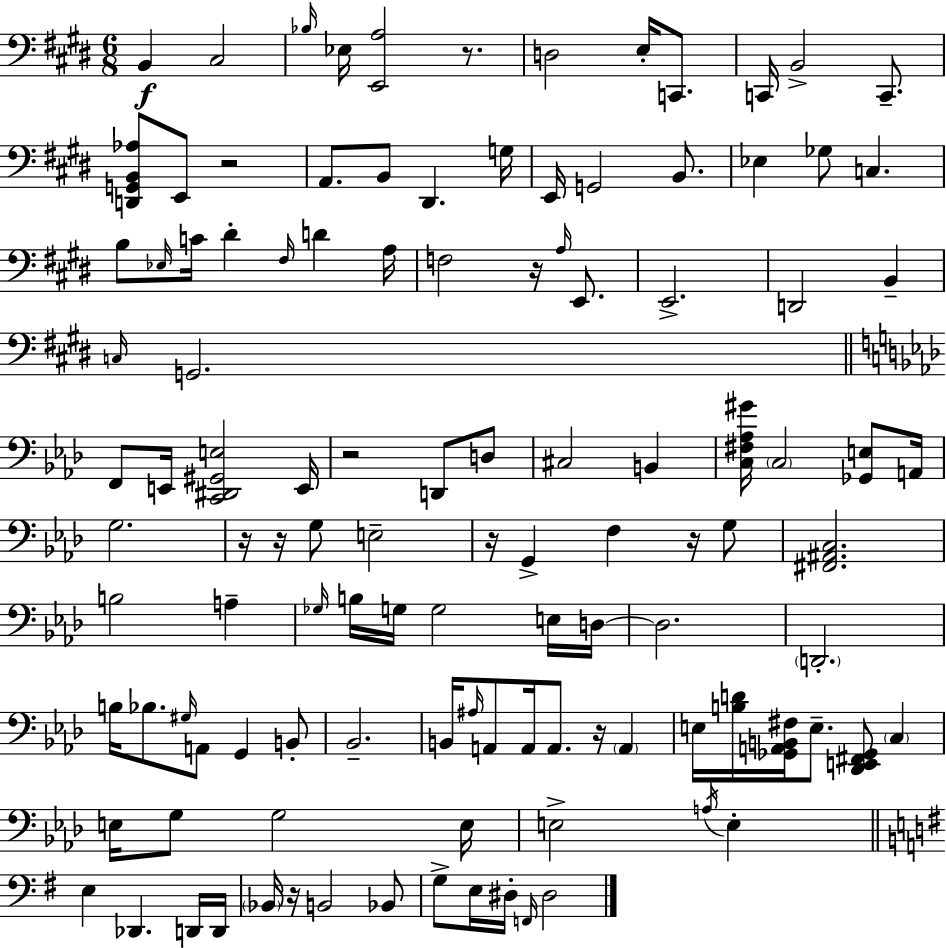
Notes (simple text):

B2/q C#3/h {Bb3/s} Eb3/s [E2,A3]/h R/e. D3/h E3/s C2/e. C2/s B2/h C2/e. [D2,G2,B2,Ab3]/e E2/e R/h A2/e. B2/e D#2/q. G3/s E2/s G2/h B2/e. Eb3/q Gb3/e C3/q. B3/e {Eb3/s} C4/s D#4/q {F#3/s} D4/q A3/s F3/h R/s {A3/s} E2/e. E2/h. D2/h B2/q {C3/s} G2/h. F2/e E2/s [C2,D#2,G#2,E3]/h E2/s R/h D2/e D3/e C#3/h B2/q [C3,F#3,Ab3,G#4]/s C3/h [Gb2,E3]/e A2/s G3/h. R/s R/s G3/e E3/h R/s G2/q F3/q R/s G3/e [F#2,A#2,C3]/h. B3/h A3/q {Gb3/s} B3/s G3/s G3/h E3/s D3/s D3/h. D2/h. B3/s Bb3/e. {G#3/s} A2/e G2/q B2/e Bb2/h. B2/s {A#3/s} A2/e A2/s A2/e. R/s A2/q E3/s [B3,D4]/s [Gb2,A2,B2,F#3]/s E3/e. [Db2,E2,F#2,Gb2]/e C3/q E3/s G3/e G3/h E3/s E3/h {A3/s} E3/q E3/q Db2/q. D2/s D2/s Bb2/s R/s B2/h Bb2/e G3/e E3/s D#3/s {F2/s} D#3/h